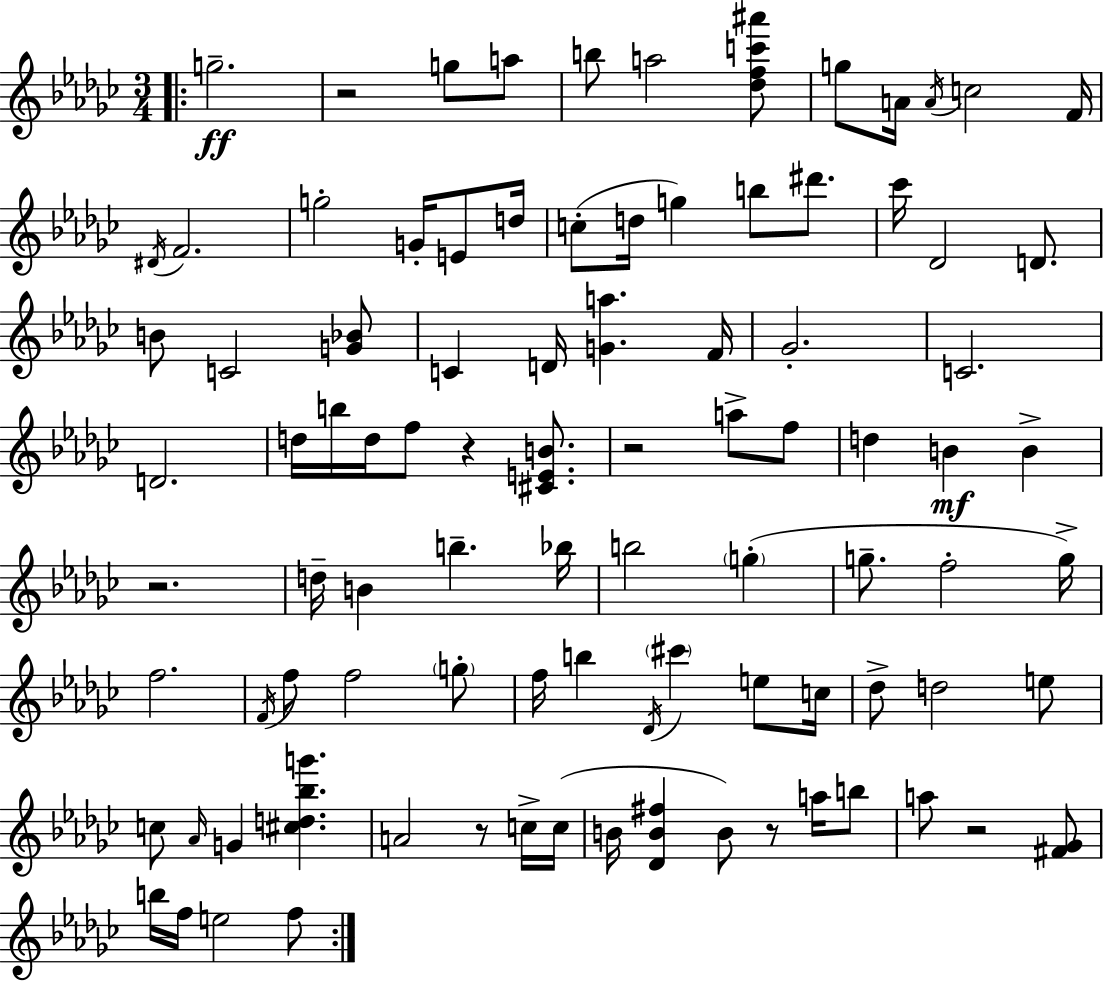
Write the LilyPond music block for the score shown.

{
  \clef treble
  \numericTimeSignature
  \time 3/4
  \key ees \minor
  \repeat volta 2 { \bar ".|:" g''2.--\ff | r2 g''8 a''8 | b''8 a''2 <des'' f'' c''' ais'''>8 | g''8 a'16 \acciaccatura { a'16 } c''2 f'16 | \break \acciaccatura { dis'16 } f'2. | g''2-. g'16-. e'8 d''16 | c''8-.( d''16 g''4) b''8 dis'''8. | ces'''16 des'2 d'8. | \break b'8 c'2 <g' bes'>8 | c'4 d'16 <g' a''>4. f'16 | ges'2.-. | c'2. | \break d'2. | d''16 b''16 d''16 f''8 r4 <cis' e' b'>8. | r2 a''8-> f''8 | d''4 b'4\mf b'4-> | \break r2. | d''16-- b'4 b''4.-- bes''16 | b''2 \parenthesize g''4-.( | g''8.-- f''2-. g''16->) | \break f''2. | \acciaccatura { f'16 } f''8 f''2 \parenthesize g''8-. | f''16 b''4 \acciaccatura { des'16 } \parenthesize cis'''4 e''8 c''16 | des''8-> d''2 e''8 | \break c''8 \grace { aes'16 } g'4 <cis'' d'' bes'' g'''>4. | a'2 r8 c''16-> c''16( | b'16 <des' b' fis''>4 b'8) r8 a''16 b''8 | a''8 r2 <fis' ges'>8 | \break b''16 f''16 e''2 f''8 | }
}